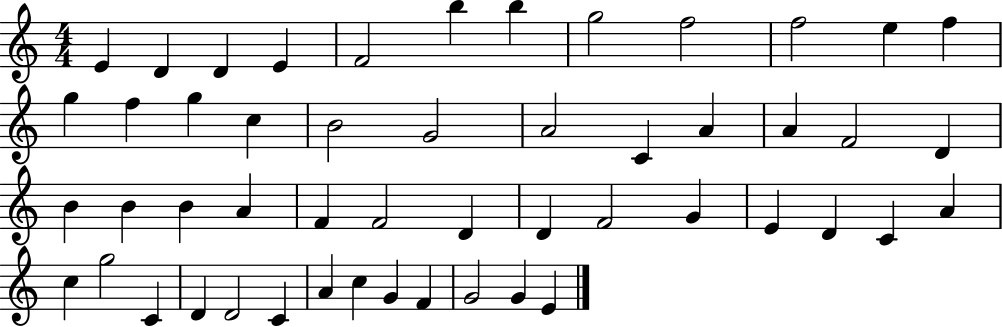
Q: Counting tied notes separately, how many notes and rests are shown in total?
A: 51